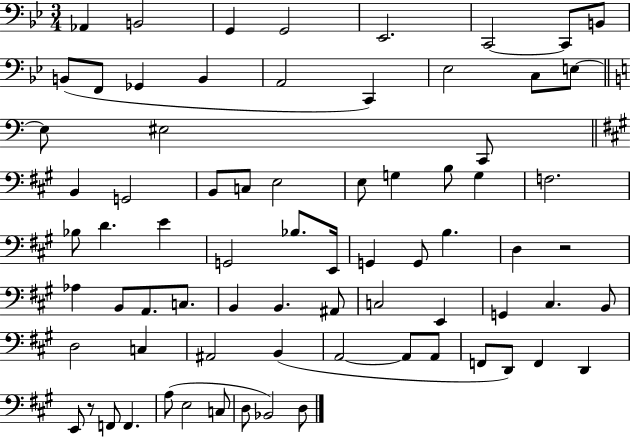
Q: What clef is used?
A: bass